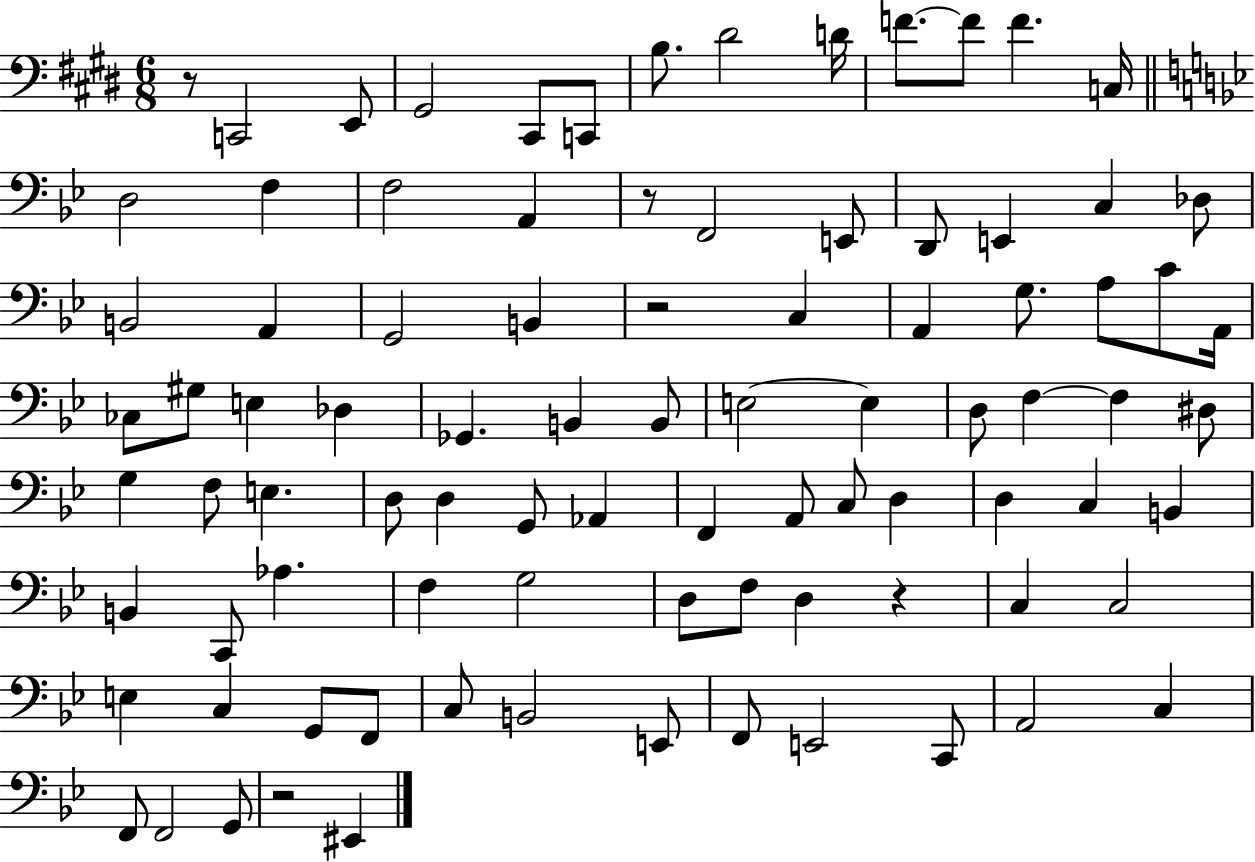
X:1
T:
M:6/8
L:1/8
K:E clef=bass
z =C,,4 E,, | G,,4 C,, =C,, | B,3/2 D4 =D/2 | =F3/2- =F =F3 =C,/2 ||
K:Bb clef=bass
D,4 F,2 | F,4 A,,2 | z F,,4 =E,, | D,, =E,,2 C,2 _D, |
=B,,4 A,,2 | G,,4 =B,,2 | z4 C,2 | A,,2 G,3/2 A, C A,,/2 |
_C, ^G, =E,2 _D,2 | _G,,3 =B,,2 =B,, | =E,4- =E,2 | D, F,2- F,2 ^D, |
G,2 F, =E,3 | D, D,2 G,, _A,,2 | F,,2 A,, C, D,2 | D,2 C,2 =B,,2 |
=B,,2 C,, _A,3 | F,2 G,4 | D, F, D,2 z2 | C,2 C,4 |
=E,2 C,2 G,, F,, | C, =B,,4 =E,, | F,, =E,,4 C,, | A,,4 C,2 |
F,, F,,4 G,, | z4 ^E,,2 |]